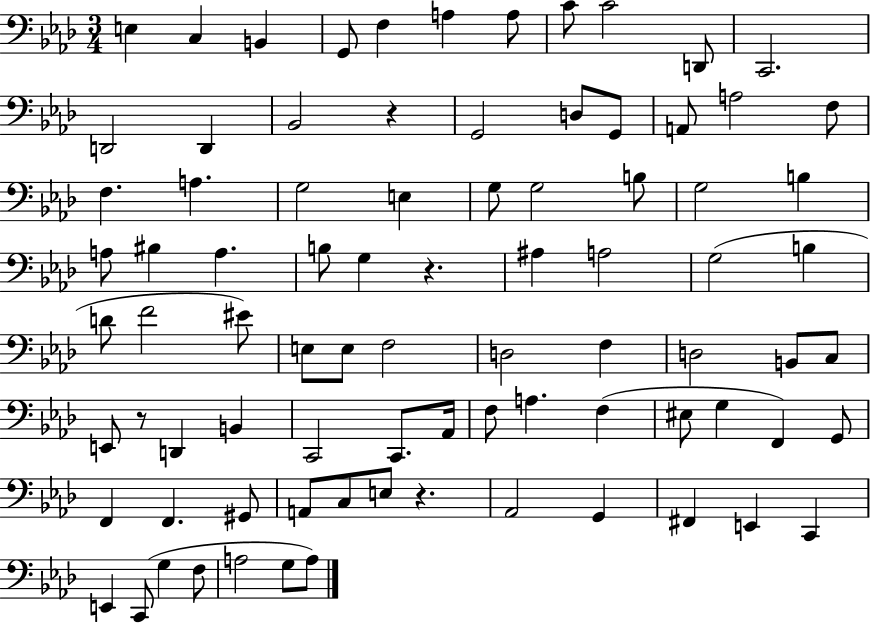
E3/q C3/q B2/q G2/e F3/q A3/q A3/e C4/e C4/h D2/e C2/h. D2/h D2/q Bb2/h R/q G2/h D3/e G2/e A2/e A3/h F3/e F3/q. A3/q. G3/h E3/q G3/e G3/h B3/e G3/h B3/q A3/e B#3/q A3/q. B3/e G3/q R/q. A#3/q A3/h G3/h B3/q D4/e F4/h E#4/e E3/e E3/e F3/h D3/h F3/q D3/h B2/e C3/e E2/e R/e D2/q B2/q C2/h C2/e. Ab2/s F3/e A3/q. F3/q E#3/e G3/q F2/q G2/e F2/q F2/q. G#2/e A2/e C3/e E3/e R/q. Ab2/h G2/q F#2/q E2/q C2/q E2/q C2/e G3/q F3/e A3/h G3/e A3/e